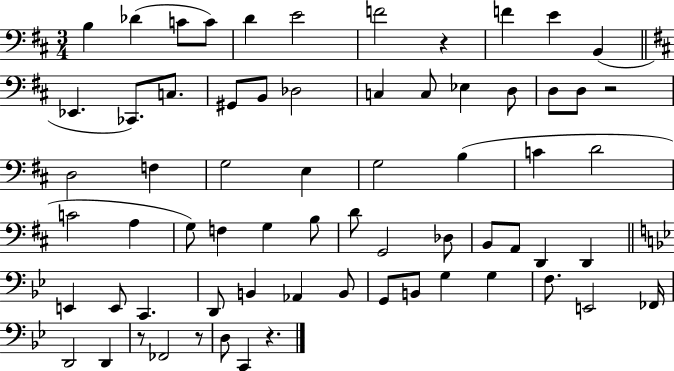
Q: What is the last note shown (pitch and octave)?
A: C2